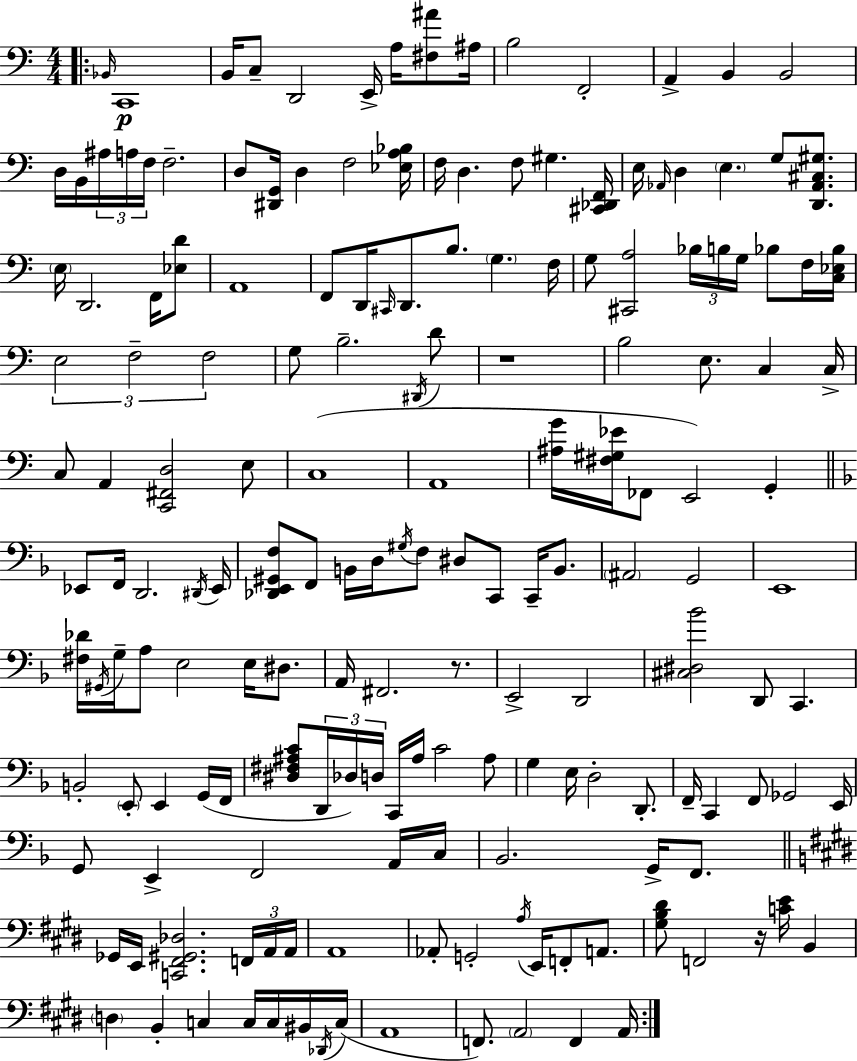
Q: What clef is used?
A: bass